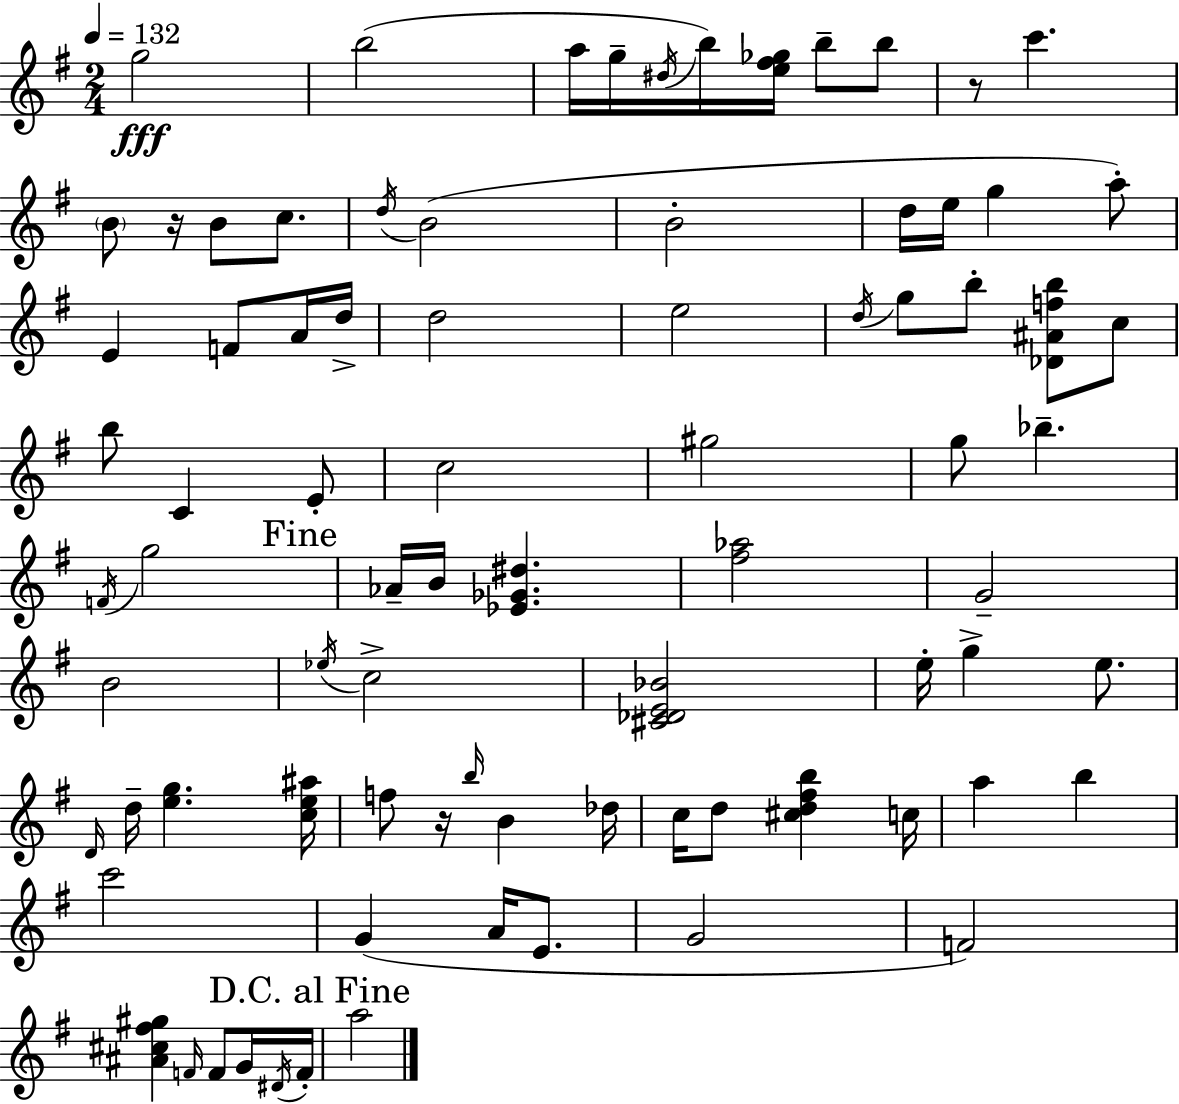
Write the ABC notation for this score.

X:1
T:
M:2/4
L:1/8
Q:1/4=132
K:Em
!fff!g4 | (b4 | a/2 !tenuto!g/2 {/^d/2} b/2) [ef_g]/2 !tenuto!b b | z c'3 |
B z/2 B c3/2 | {/d/2} (B4 | .B4 | d/2 e/2 g2 .a) |
E2 =F A/2 !accent!d/2 | d4 | e4 | {/d/2} g .b [_D^A=fb] c |
b C2 .E | c4 | ^g4 | g !tenuto!_b3 |
{/=F/2} g4 "^Fine"| !tenuto!_A/2 B/2 [_E_G^d]3 | [f_a]4 | !tenuto!G4 |
B4 | {/_e/2} !accent!c4 | [^C_DE_B]4 | .e/2 !accent!g2 e3/2 |
{D/2} !tenuto!d/2 [eg]3 [ce^a]/2 | =f z/2 {b/2} B2 _d/2 | c/2 d [^cdfb]2 =c/2 | a2 b2 |
c'4 | (G2 A/2 E3/2 | G4 | =F4) |
[^A^cf^g]2 {=F/2} =F =G/2 {/^D/2} .=F/2 | a4 "^D.C. al Fine"|]